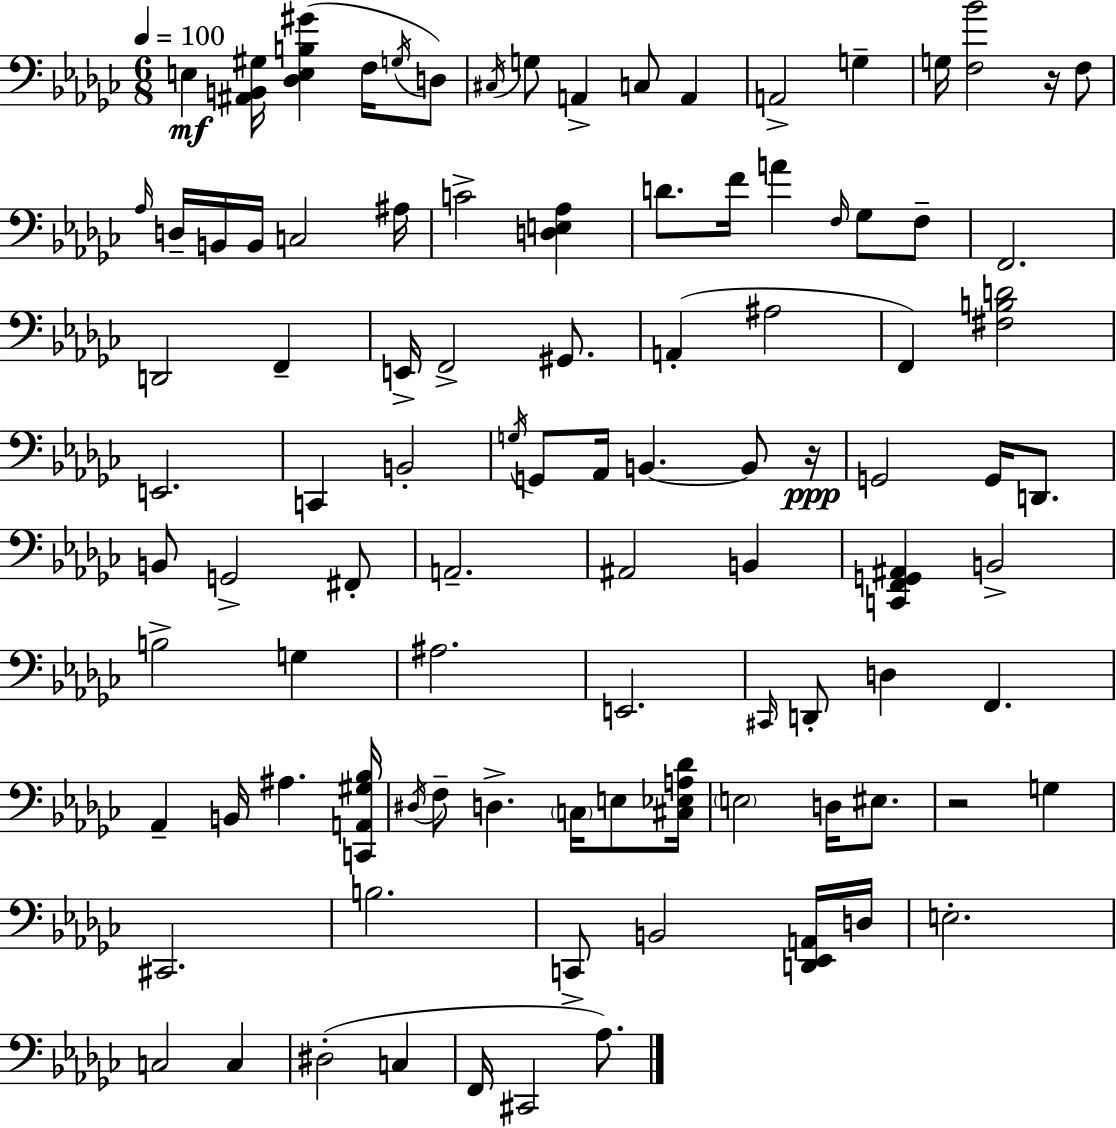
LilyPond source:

{
  \clef bass
  \numericTimeSignature
  \time 6/8
  \key ees \minor
  \tempo 4 = 100
  e4\mf <ais, b, gis>16 <des e b gis'>4( f16 \acciaccatura { g16 } d8) | \acciaccatura { cis16 } g8 a,4-> c8 a,4 | a,2-> g4-- | g16 <f bes'>2 r16 f8 | \break \grace { aes16 } d16-- b,16 b,16 c2 ais16 | c'2-> <d e aes>4 | d'8. f'16 a'4 \grace { f16 } ges8 f8-- | f,2. | \break d,2 f,4-- | e,16-> f,2-> gis,8. | a,4-.( ais2 | f,4) <fis b d'>2 | \break e,2. | c,4 b,2-. | \acciaccatura { g16 } g,8 aes,16 b,4.~ b,8 r16\ppp | g,2 g,16 d,8. | \break b,8 g,2-> fis,8-. | a,2.-- | ais,2 b,4 | <c, f, g, ais,>4 b,2-> | \break b2-> g4 | ais2. | e,2. | \grace { cis,16 } d,8-. d4 f,4. | \break aes,4-- b,16 ais4. <c, a, gis bes>16 | \acciaccatura { dis16 } f8-- d4.-> \parenthesize c16 e8 <cis ees a des'>16 | \parenthesize e2 d16 eis8. | r2 g4 | \break cis,2. | b2. | c,8-> b,2 <d, ees, a,>16 d16 | e2.-. | \break c2 c4 | dis2-.( c4 | f,16 cis,2 aes8.) | \bar "|."
}